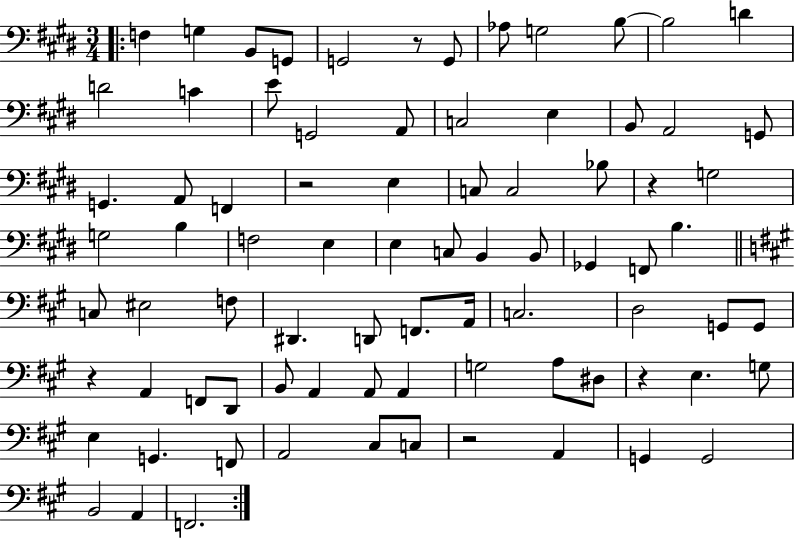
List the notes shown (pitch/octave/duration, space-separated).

F3/q G3/q B2/e G2/e G2/h R/e G2/e Ab3/e G3/h B3/e B3/h D4/q D4/h C4/q E4/e G2/h A2/e C3/h E3/q B2/e A2/h G2/e G2/q. A2/e F2/q R/h E3/q C3/e C3/h Bb3/e R/q G3/h G3/h B3/q F3/h E3/q E3/q C3/e B2/q B2/e Gb2/q F2/e B3/q. C3/e E#3/h F3/e D#2/q. D2/e F2/e. A2/s C3/h. D3/h G2/e G2/e R/q A2/q F2/e D2/e B2/e A2/q A2/e A2/q G3/h A3/e D#3/e R/q E3/q. G3/e E3/q G2/q. F2/e A2/h C#3/e C3/e R/h A2/q G2/q G2/h B2/h A2/q F2/h.